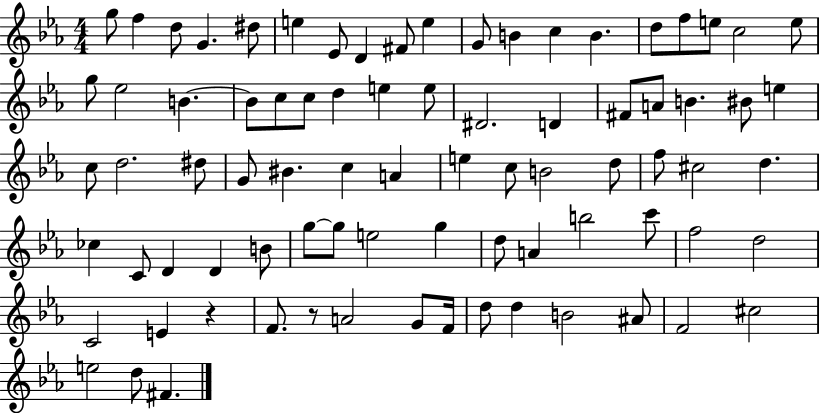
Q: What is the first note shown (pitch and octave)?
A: G5